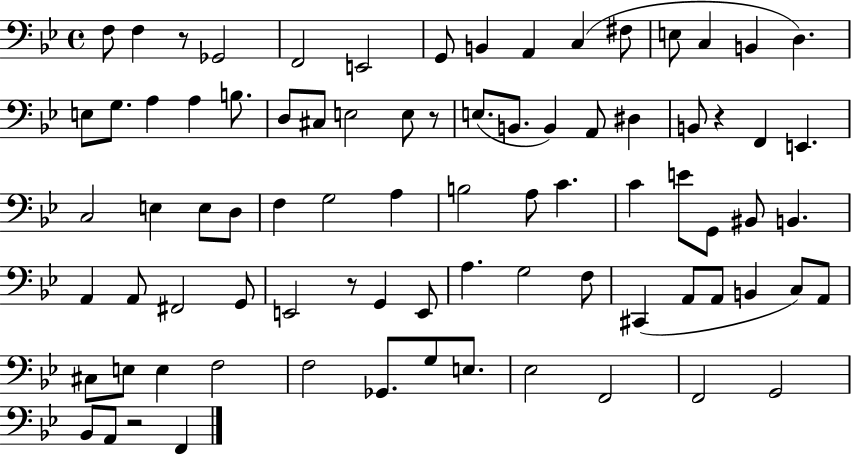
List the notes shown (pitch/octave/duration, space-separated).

F3/e F3/q R/e Gb2/h F2/h E2/h G2/e B2/q A2/q C3/q F#3/e E3/e C3/q B2/q D3/q. E3/e G3/e. A3/q A3/q B3/e. D3/e C#3/e E3/h E3/e R/e E3/e. B2/e. B2/q A2/e D#3/q B2/e R/q F2/q E2/q. C3/h E3/q E3/e D3/e F3/q G3/h A3/q B3/h A3/e C4/q. C4/q E4/e G2/e B#2/e B2/q. A2/q A2/e F#2/h G2/e E2/h R/e G2/q E2/e A3/q. G3/h F3/e C#2/q A2/e A2/e B2/q C3/e A2/e C#3/e E3/e E3/q F3/h F3/h Gb2/e. G3/e E3/e. Eb3/h F2/h F2/h G2/h Bb2/e A2/e R/h F2/q